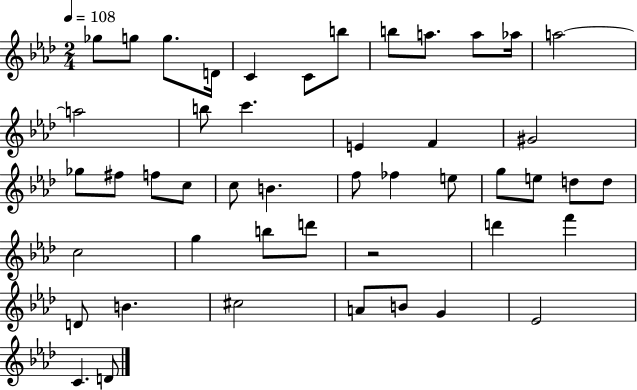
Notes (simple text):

Gb5/e G5/e G5/e. D4/s C4/q C4/e B5/e B5/e A5/e. A5/e Ab5/s A5/h A5/h B5/e C6/q. E4/q F4/q G#4/h Gb5/e F#5/e F5/e C5/e C5/e B4/q. F5/e Fb5/q E5/e G5/e E5/e D5/e D5/e C5/h G5/q B5/e D6/e R/h D6/q F6/q D4/e B4/q. C#5/h A4/e B4/e G4/q Eb4/h C4/q. D4/e